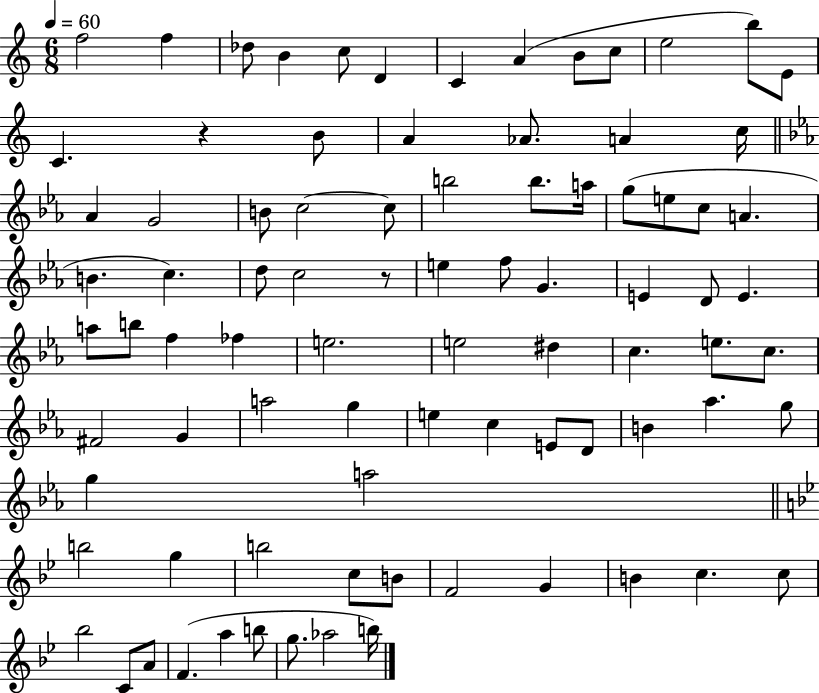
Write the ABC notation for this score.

X:1
T:
M:6/8
L:1/8
Q:1/4=60
K:C
f4 f2 | _d B2 c =D2 | C2 (A2 B c | e4 b) E |
C3 z2 B | A2 _A3/2 =A2 c/2 ||
K:Cm
A2 G4 | =B c4- c | =b4 =b3/2 =a/2 | (g =e c =A3 |
=B3 c3) | d c4 z | =e2 f G3 | =E2 D =E3 |
=a =b f2 _f2 | =e6 | =e4 ^d2 | c3 =e3/2 c3/2 |
^F4 G2 | =a4 g2 | =e2 c2 =E D | =B2 a3 g |
g2 =a4 ||
K:Gm
=b4 g2 | =b4 c =B | F4 G2 | =B2 c3 c |
b4 C A | (F3 a2 =b | g3/2 _a4 =b/2) |]